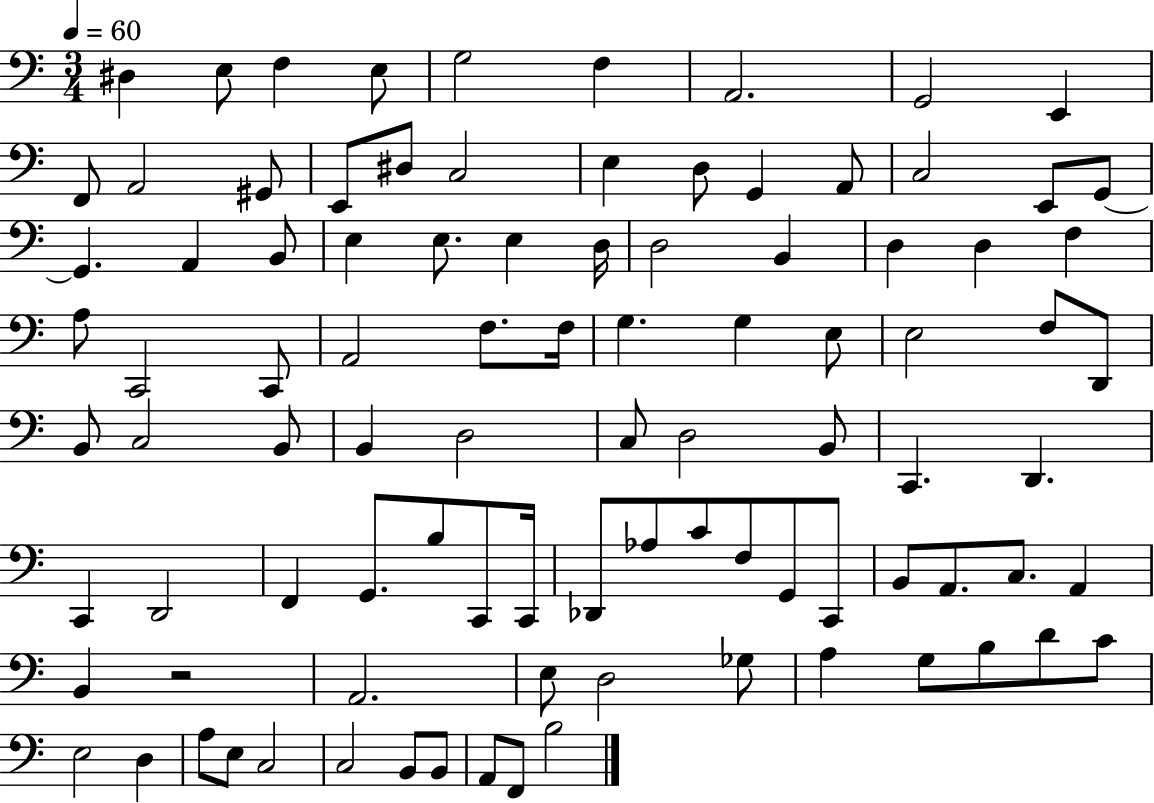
{
  \clef bass
  \numericTimeSignature
  \time 3/4
  \key c \major
  \tempo 4 = 60
  dis4 e8 f4 e8 | g2 f4 | a,2. | g,2 e,4 | \break f,8 a,2 gis,8 | e,8 dis8 c2 | e4 d8 g,4 a,8 | c2 e,8 g,8~ | \break g,4. a,4 b,8 | e4 e8. e4 d16 | d2 b,4 | d4 d4 f4 | \break a8 c,2 c,8 | a,2 f8. f16 | g4. g4 e8 | e2 f8 d,8 | \break b,8 c2 b,8 | b,4 d2 | c8 d2 b,8 | c,4. d,4. | \break c,4 d,2 | f,4 g,8. b8 c,8 c,16 | des,8 aes8 c'8 f8 g,8 c,8 | b,8 a,8. c8. a,4 | \break b,4 r2 | a,2. | e8 d2 ges8 | a4 g8 b8 d'8 c'8 | \break e2 d4 | a8 e8 c2 | c2 b,8 b,8 | a,8 f,8 b2 | \break \bar "|."
}